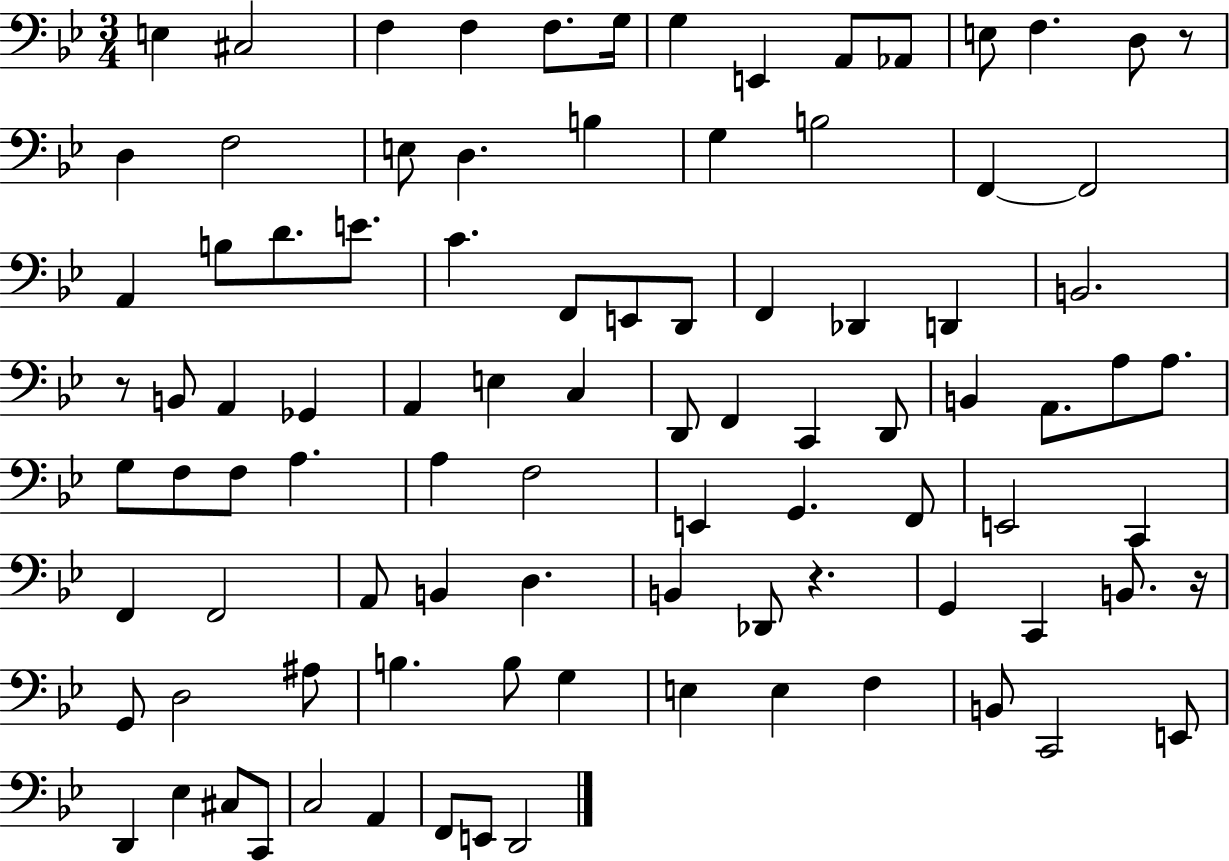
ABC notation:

X:1
T:
M:3/4
L:1/8
K:Bb clef=bass
=E,2 ^C,4 | F,2 F,2 F,3/2 G,/2 | G,2 =E,,2 A,, _A,, | =E, F,3 D, z |
D,2 F,4 | =E, D,3 =B,2 | G,2 =B,4 | F,,2- F,,4 |
A,,2 =B, D3/2 =E3/2 | C3 F,, =E,, D,, | F,,2 _D,,2 =D,,2 | =B,,6 |
z =B,, A,,2 _G,,2 | A,,2 =E,2 C,2 | D,, F,,2 C,,2 D,, | =B,,2 A,,3/2 A, A,3/2 |
G, F, F, A,3 | A,2 F,4 | =E,,2 G,,3 F,, | =E,,4 C,,2 |
F,,2 F,,4 | A,, =B,,2 D,3 | =B,,2 _D,, z3 | G,,2 C,,2 =B,,3/2 z/2 |
G,, D,4 ^A, | =B,3 =B, G,2 | =E,2 =E,2 F,2 | =B,, C,,4 =E,, |
D,,2 E,2 ^C, =C,, | C,4 A,,2 | F,, =E,, D,,4 |]